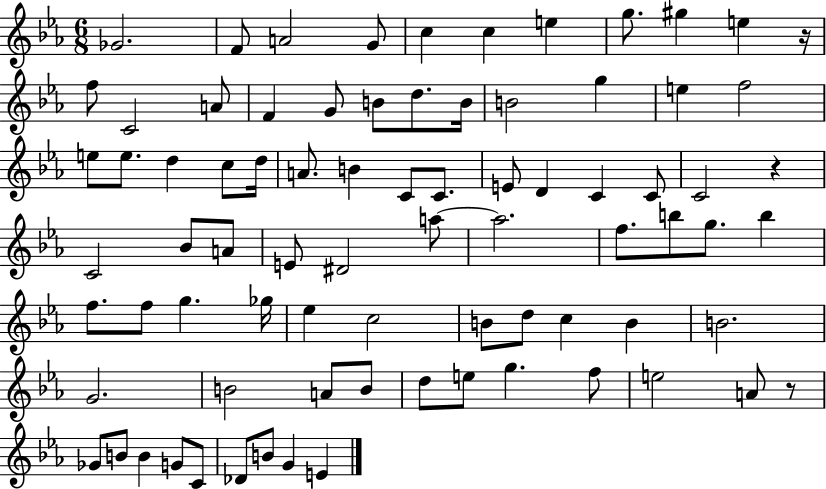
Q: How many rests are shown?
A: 3